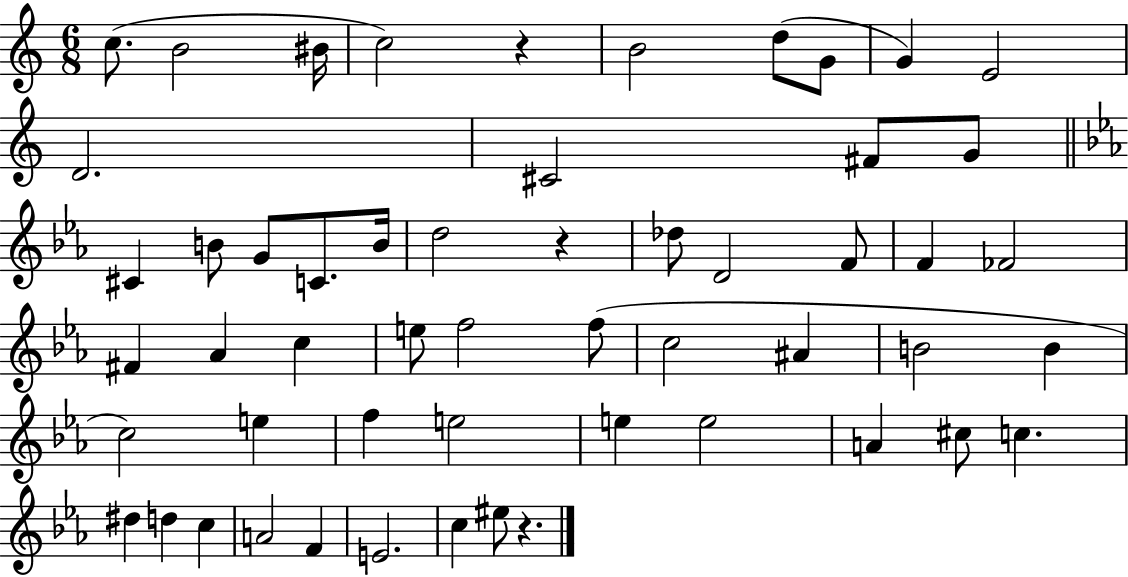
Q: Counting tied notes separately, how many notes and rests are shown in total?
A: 54